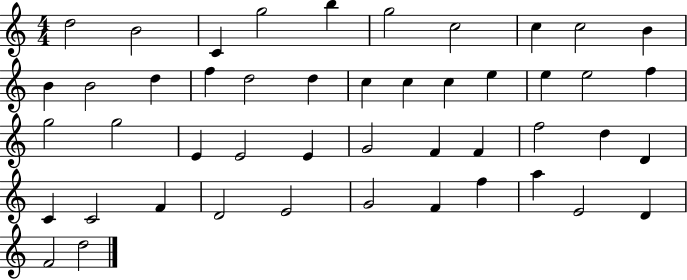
{
  \clef treble
  \numericTimeSignature
  \time 4/4
  \key c \major
  d''2 b'2 | c'4 g''2 b''4 | g''2 c''2 | c''4 c''2 b'4 | \break b'4 b'2 d''4 | f''4 d''2 d''4 | c''4 c''4 c''4 e''4 | e''4 e''2 f''4 | \break g''2 g''2 | e'4 e'2 e'4 | g'2 f'4 f'4 | f''2 d''4 d'4 | \break c'4 c'2 f'4 | d'2 e'2 | g'2 f'4 f''4 | a''4 e'2 d'4 | \break f'2 d''2 | \bar "|."
}